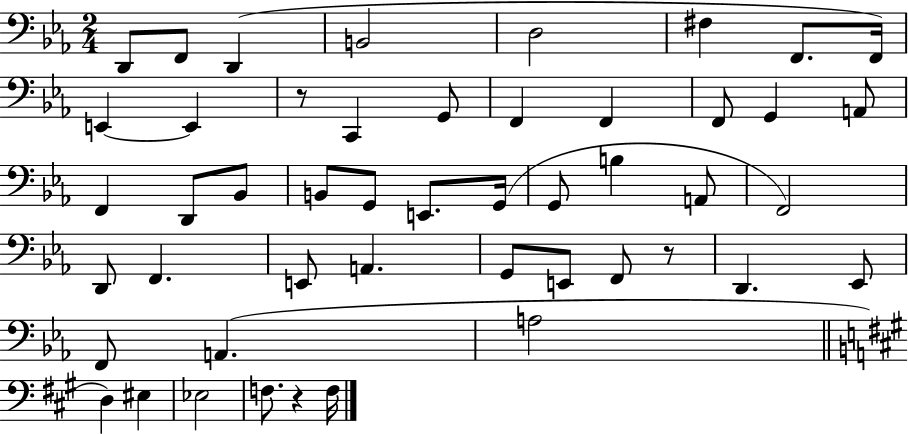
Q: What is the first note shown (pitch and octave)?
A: D2